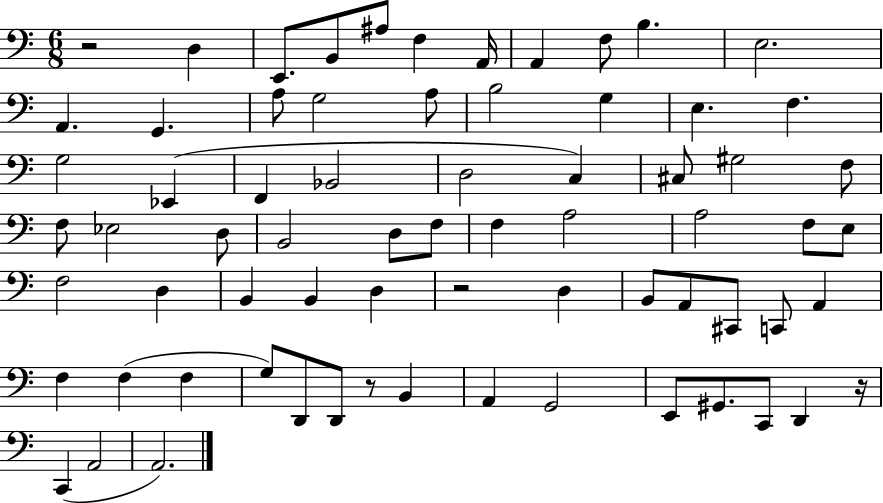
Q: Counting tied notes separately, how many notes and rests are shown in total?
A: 70